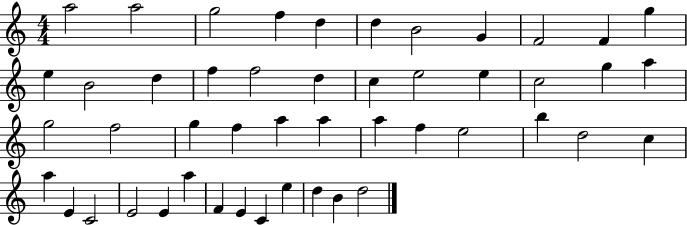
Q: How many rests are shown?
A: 0